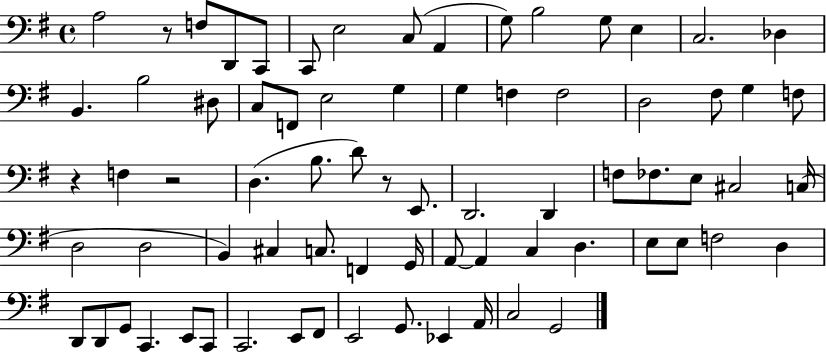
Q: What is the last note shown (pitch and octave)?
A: G2